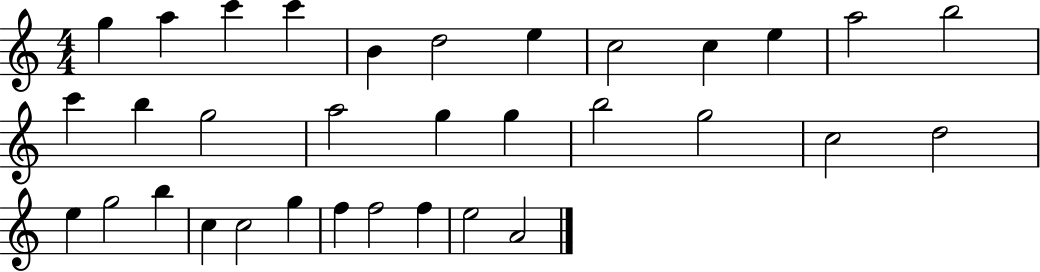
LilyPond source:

{
  \clef treble
  \numericTimeSignature
  \time 4/4
  \key c \major
  g''4 a''4 c'''4 c'''4 | b'4 d''2 e''4 | c''2 c''4 e''4 | a''2 b''2 | \break c'''4 b''4 g''2 | a''2 g''4 g''4 | b''2 g''2 | c''2 d''2 | \break e''4 g''2 b''4 | c''4 c''2 g''4 | f''4 f''2 f''4 | e''2 a'2 | \break \bar "|."
}